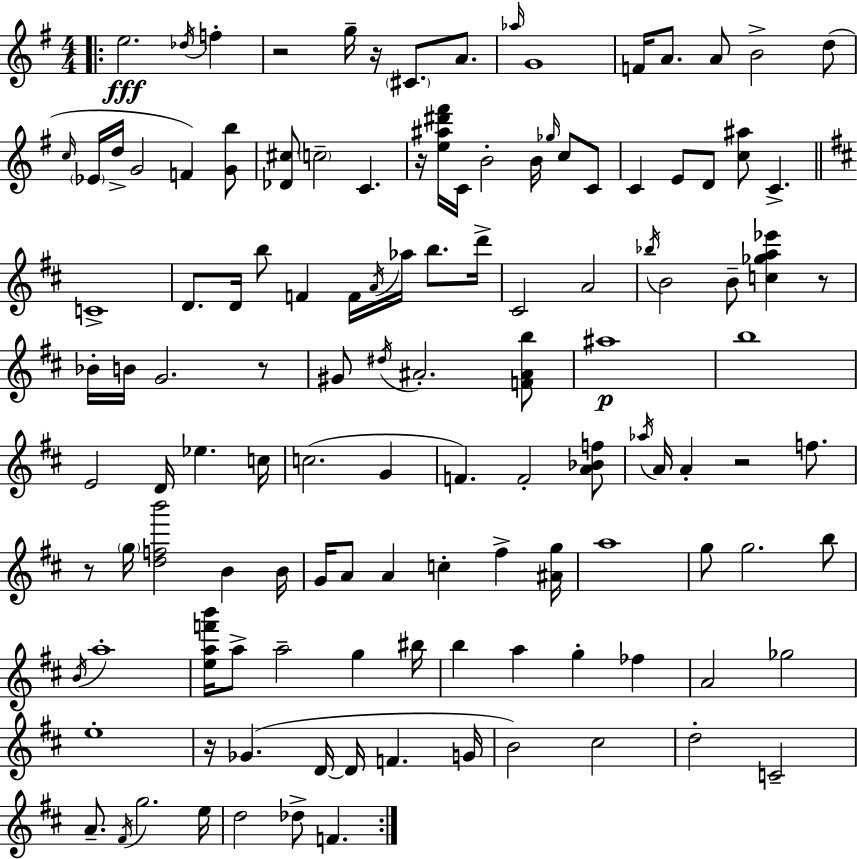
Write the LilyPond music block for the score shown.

{
  \clef treble
  \numericTimeSignature
  \time 4/4
  \key e \minor
  \repeat volta 2 { \bar ".|:" e''2.\fff \acciaccatura { des''16 } f''4-. | r2 g''16-- r16 \parenthesize cis'8. a'8. | \grace { aes''16 } g'1 | f'16 a'8. a'8 b'2-> d''8( | \break \grace { c''16 } \parenthesize ees'16 d''16-> g'2 f'4) <g' b''>8 | <des' cis''>8 \parenthesize c''2-- c'4. | r16 <e'' ais'' dis''' fis'''>16 c'16 b'2-. b'16 \grace { ges''16 } c''8 c'8 | c'4 e'8 d'8 <c'' ais''>8 c'4.-> | \break \bar "||" \break \key d \major c'1-> | d'8. d'16 b''8 f'4 f'16 \acciaccatura { a'16 } aes''16 b''8. d'''16-> | cis'2 a'2 | \acciaccatura { bes''16 } b'2 b'8-- <c'' ges'' a'' ees'''>4 r8 | \break bes'16-. b'16 g'2. r8 | gis'8 \acciaccatura { dis''16 } ais'2.-. <f' ais' b''>8 | ais''1\p | b''1 | \break e'2 d'16 ees''4. c''16 | c''2.( g'4 | f'4.) f'2-. <a' bes' f''>8 | \acciaccatura { aes''16 } a'16 a'4-. r2 f''8. | \break r8 \parenthesize g''16 <d'' f'' b'''>2 b'4 b'16 | g'16 a'8 a'4 c''4-. fis''4-> <ais' g''>16 | a''1 | g''8 g''2. b''8 | \break \acciaccatura { b'16 } a''1-. | <e'' a'' f''' b'''>16 a''8-> a''2-- g''4 bis''16 | b''4 a''4 g''4-. fes''4 | a'2 ges''2 | \break e''1-. | r16 ges'4.( d'16~ d'16 f'4. g'16 | b'2) cis''2 | d''2-. c'2-- | \break a'8.-- \acciaccatura { fis'16 } g''2. e''16 | d''2 des''8-> f'4. | }
}